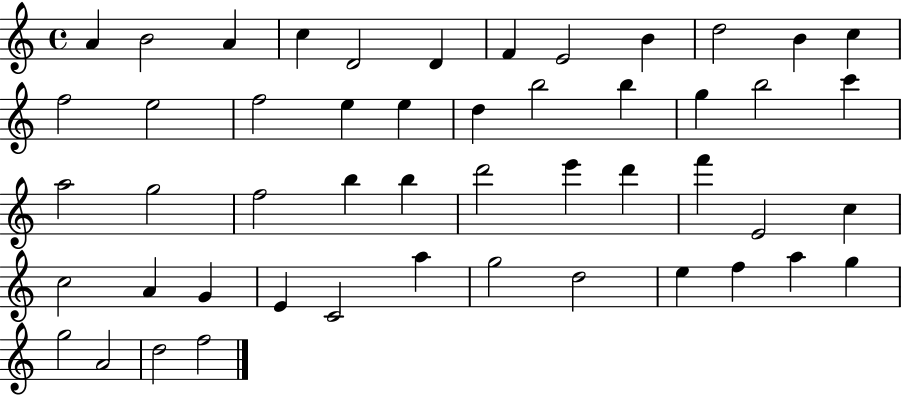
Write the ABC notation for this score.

X:1
T:
M:C
L:1/8
K:C
A2 B4 A2 | c2 D4 D2 | F2 E4 B2 | d4 B2 c2 |
f4 e4 | f4 e2 e2 | d2 b4 b2 | g2 b4 c'2 |
a4 g4 | f4 b2 b2 | d'4 e'2 d'2 | f'2 E4 c2 |
c4 A2 G2 | E2 C4 a2 | g4 d4 | e2 f2 a2 g2 |
g4 A4 | d4 f4 |]